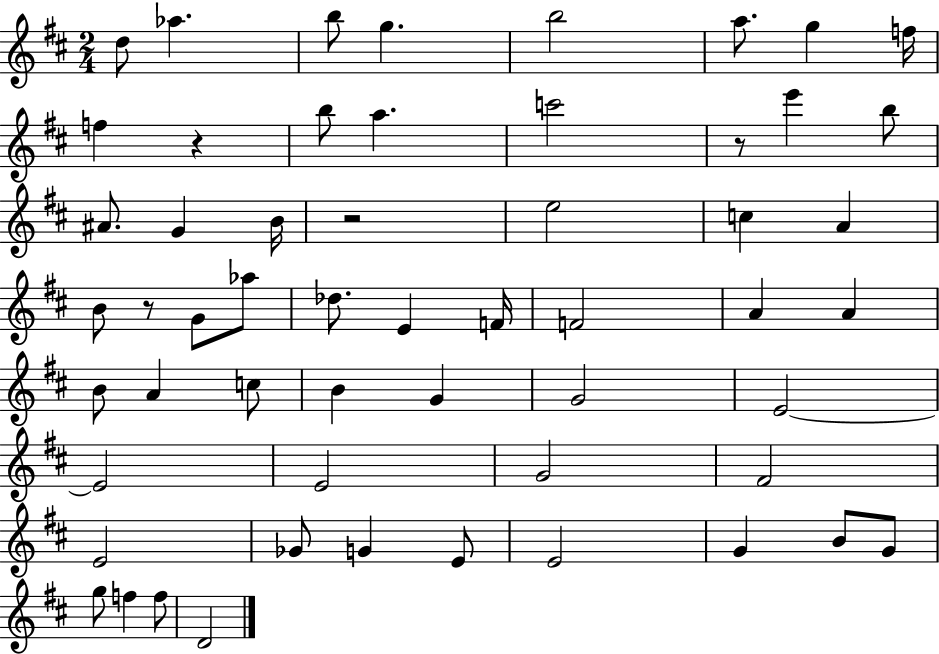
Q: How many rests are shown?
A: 4